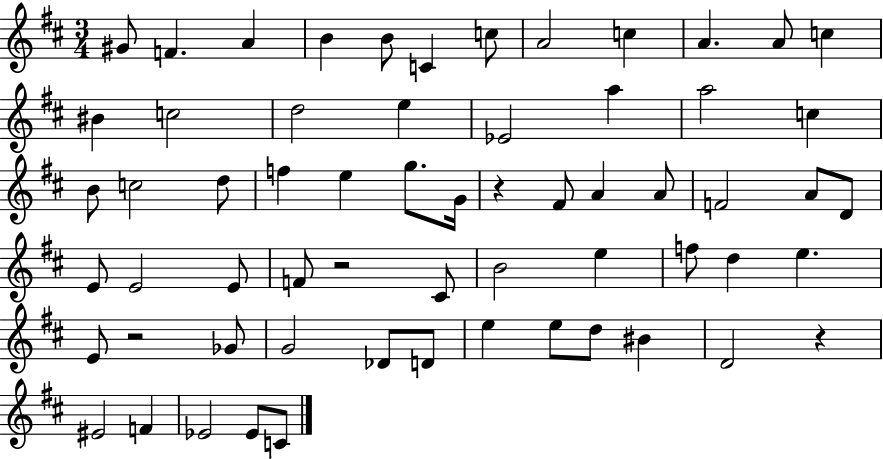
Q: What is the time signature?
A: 3/4